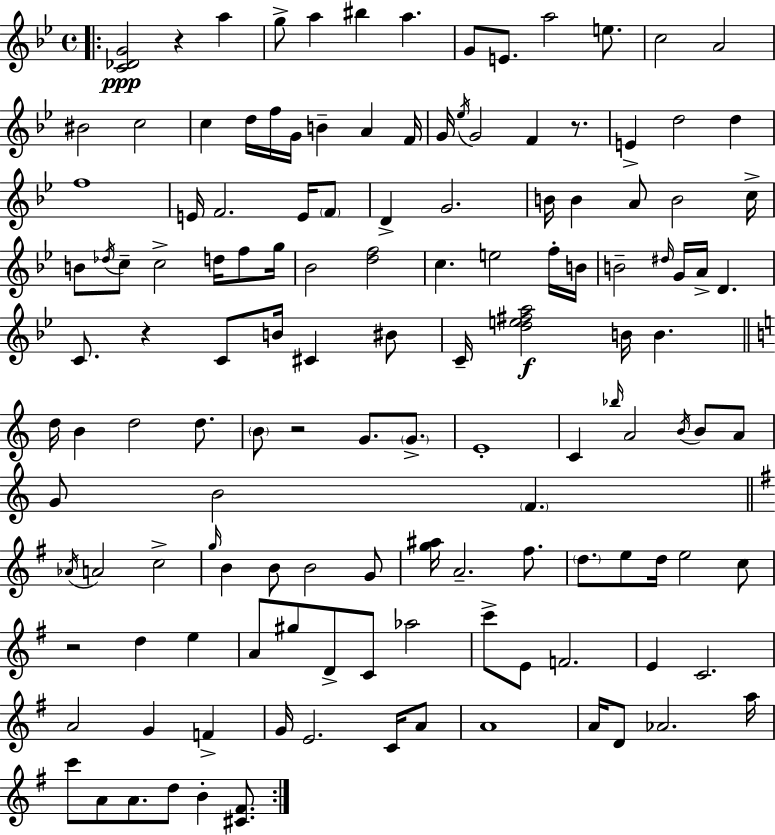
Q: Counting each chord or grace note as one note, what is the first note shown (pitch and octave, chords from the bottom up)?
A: [C4,Db4,G4]